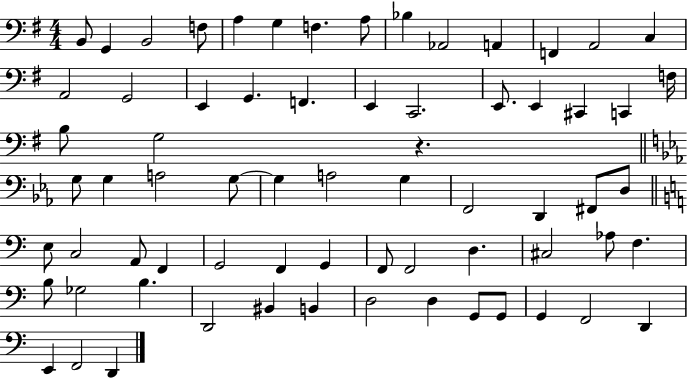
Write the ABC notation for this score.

X:1
T:
M:4/4
L:1/8
K:G clef=bass
B,, G,,2 B,,4 =F, | A,2 G,2 =F,3 A, | _B,2 _A,,4 =A,,2 | =F,,2 A,,4 C,2 |
A,,4 G,,4 | E,,2 G,,3 =F,,3 | E,,2 C,,6 | E,,3/2 E,,2 ^C,,2 =C,,2 =F,/2 |
B, G,4 z3 ||
K:Cm clef=bass
G, G,2 =A,4 G,- | G,2 =A,4 G,2 | F,,4 D,,2 ^F,, D, ||
K:C clef=bass
E, C,4 A,, F,,2 | G,,4 F,,2 G,,2 | F,, F,,4 D,3 | ^C,4 _A, F,3 |
B, _G,4 B,3 | D,,4 ^B,,2 =B,,2 | D,4 D,2 G,, G,, | G,,2 F,,4 D,,2 |
E,,2 F,,4 D,,2 |]